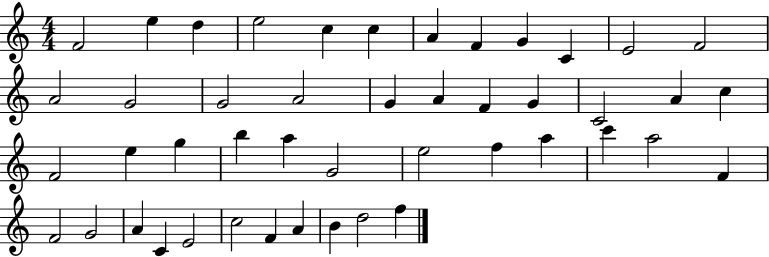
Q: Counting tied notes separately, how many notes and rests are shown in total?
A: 46